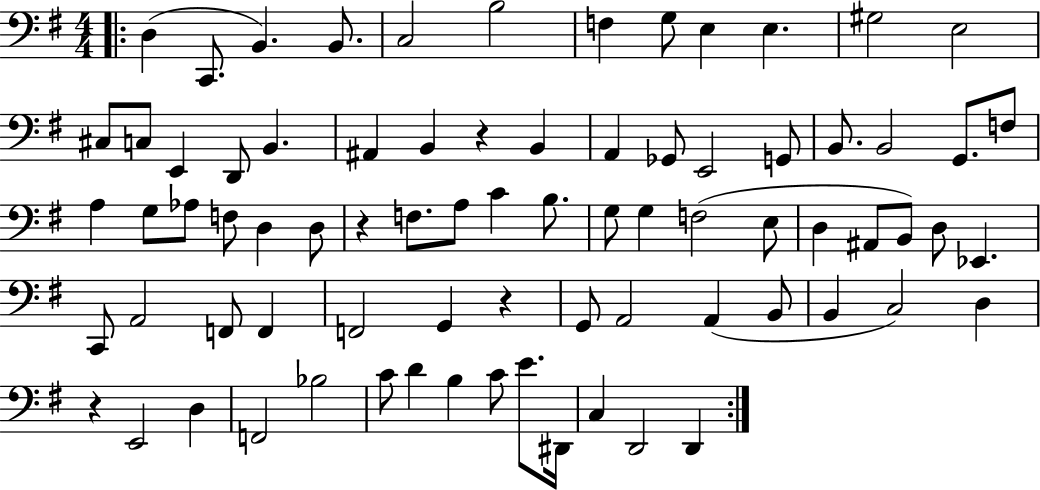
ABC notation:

X:1
T:
M:4/4
L:1/8
K:G clef=bass
|: (D,2 C,,3/2 B,,3) B,,3/2 | C,4 B,4 | =F,2 G, E,2 E,3 | ^G,4 E,4 |
^C, =C, E,,2 D,, B,,3 | ^A,,2 B,,2 z2 B,,2 | A,,2 _G,, E,,4 =G,, | B,,3/2 B,,4 G,,3/2 =F, |
A,2 G, _A, =F, D,2 D, | z2 =F,3/2 A, C2 B,3/2 | G, G,2 (=F,4 E, | D,2 ^A,, B,,) D, _E,,3 |
C,, A,,4 =F,, =F,,2 | =F,,4 G,,2 z2 | G,, A,,4 (A,,2 B,, | B,,2 C,4) D,2 |
z2 E,,4 D,2 | =F,,4 _B,4 | C D2 B,2 C E3/2 ^D,,/2 | C,2 D,,4 D,,2 :|